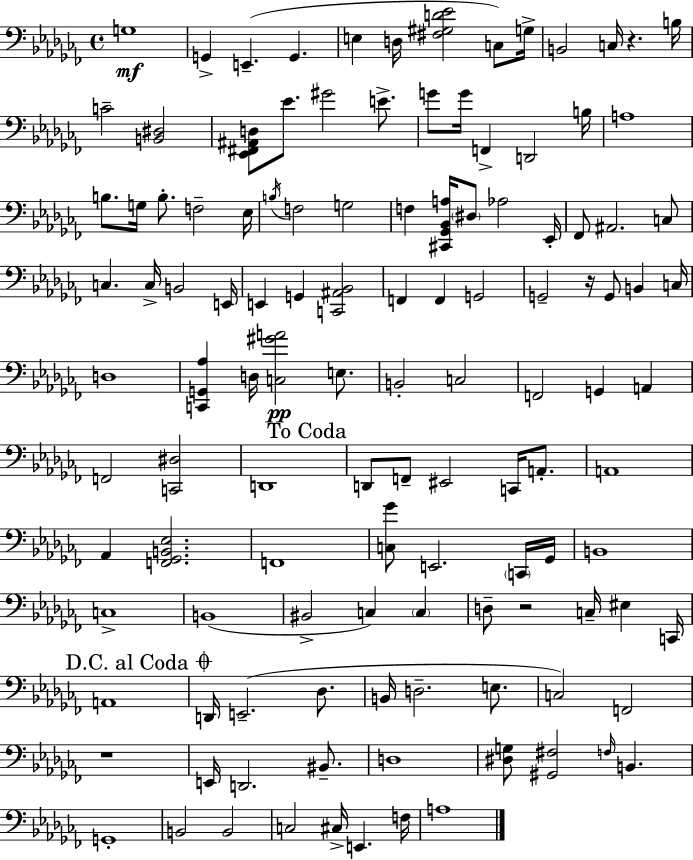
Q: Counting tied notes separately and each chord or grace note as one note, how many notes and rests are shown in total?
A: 119